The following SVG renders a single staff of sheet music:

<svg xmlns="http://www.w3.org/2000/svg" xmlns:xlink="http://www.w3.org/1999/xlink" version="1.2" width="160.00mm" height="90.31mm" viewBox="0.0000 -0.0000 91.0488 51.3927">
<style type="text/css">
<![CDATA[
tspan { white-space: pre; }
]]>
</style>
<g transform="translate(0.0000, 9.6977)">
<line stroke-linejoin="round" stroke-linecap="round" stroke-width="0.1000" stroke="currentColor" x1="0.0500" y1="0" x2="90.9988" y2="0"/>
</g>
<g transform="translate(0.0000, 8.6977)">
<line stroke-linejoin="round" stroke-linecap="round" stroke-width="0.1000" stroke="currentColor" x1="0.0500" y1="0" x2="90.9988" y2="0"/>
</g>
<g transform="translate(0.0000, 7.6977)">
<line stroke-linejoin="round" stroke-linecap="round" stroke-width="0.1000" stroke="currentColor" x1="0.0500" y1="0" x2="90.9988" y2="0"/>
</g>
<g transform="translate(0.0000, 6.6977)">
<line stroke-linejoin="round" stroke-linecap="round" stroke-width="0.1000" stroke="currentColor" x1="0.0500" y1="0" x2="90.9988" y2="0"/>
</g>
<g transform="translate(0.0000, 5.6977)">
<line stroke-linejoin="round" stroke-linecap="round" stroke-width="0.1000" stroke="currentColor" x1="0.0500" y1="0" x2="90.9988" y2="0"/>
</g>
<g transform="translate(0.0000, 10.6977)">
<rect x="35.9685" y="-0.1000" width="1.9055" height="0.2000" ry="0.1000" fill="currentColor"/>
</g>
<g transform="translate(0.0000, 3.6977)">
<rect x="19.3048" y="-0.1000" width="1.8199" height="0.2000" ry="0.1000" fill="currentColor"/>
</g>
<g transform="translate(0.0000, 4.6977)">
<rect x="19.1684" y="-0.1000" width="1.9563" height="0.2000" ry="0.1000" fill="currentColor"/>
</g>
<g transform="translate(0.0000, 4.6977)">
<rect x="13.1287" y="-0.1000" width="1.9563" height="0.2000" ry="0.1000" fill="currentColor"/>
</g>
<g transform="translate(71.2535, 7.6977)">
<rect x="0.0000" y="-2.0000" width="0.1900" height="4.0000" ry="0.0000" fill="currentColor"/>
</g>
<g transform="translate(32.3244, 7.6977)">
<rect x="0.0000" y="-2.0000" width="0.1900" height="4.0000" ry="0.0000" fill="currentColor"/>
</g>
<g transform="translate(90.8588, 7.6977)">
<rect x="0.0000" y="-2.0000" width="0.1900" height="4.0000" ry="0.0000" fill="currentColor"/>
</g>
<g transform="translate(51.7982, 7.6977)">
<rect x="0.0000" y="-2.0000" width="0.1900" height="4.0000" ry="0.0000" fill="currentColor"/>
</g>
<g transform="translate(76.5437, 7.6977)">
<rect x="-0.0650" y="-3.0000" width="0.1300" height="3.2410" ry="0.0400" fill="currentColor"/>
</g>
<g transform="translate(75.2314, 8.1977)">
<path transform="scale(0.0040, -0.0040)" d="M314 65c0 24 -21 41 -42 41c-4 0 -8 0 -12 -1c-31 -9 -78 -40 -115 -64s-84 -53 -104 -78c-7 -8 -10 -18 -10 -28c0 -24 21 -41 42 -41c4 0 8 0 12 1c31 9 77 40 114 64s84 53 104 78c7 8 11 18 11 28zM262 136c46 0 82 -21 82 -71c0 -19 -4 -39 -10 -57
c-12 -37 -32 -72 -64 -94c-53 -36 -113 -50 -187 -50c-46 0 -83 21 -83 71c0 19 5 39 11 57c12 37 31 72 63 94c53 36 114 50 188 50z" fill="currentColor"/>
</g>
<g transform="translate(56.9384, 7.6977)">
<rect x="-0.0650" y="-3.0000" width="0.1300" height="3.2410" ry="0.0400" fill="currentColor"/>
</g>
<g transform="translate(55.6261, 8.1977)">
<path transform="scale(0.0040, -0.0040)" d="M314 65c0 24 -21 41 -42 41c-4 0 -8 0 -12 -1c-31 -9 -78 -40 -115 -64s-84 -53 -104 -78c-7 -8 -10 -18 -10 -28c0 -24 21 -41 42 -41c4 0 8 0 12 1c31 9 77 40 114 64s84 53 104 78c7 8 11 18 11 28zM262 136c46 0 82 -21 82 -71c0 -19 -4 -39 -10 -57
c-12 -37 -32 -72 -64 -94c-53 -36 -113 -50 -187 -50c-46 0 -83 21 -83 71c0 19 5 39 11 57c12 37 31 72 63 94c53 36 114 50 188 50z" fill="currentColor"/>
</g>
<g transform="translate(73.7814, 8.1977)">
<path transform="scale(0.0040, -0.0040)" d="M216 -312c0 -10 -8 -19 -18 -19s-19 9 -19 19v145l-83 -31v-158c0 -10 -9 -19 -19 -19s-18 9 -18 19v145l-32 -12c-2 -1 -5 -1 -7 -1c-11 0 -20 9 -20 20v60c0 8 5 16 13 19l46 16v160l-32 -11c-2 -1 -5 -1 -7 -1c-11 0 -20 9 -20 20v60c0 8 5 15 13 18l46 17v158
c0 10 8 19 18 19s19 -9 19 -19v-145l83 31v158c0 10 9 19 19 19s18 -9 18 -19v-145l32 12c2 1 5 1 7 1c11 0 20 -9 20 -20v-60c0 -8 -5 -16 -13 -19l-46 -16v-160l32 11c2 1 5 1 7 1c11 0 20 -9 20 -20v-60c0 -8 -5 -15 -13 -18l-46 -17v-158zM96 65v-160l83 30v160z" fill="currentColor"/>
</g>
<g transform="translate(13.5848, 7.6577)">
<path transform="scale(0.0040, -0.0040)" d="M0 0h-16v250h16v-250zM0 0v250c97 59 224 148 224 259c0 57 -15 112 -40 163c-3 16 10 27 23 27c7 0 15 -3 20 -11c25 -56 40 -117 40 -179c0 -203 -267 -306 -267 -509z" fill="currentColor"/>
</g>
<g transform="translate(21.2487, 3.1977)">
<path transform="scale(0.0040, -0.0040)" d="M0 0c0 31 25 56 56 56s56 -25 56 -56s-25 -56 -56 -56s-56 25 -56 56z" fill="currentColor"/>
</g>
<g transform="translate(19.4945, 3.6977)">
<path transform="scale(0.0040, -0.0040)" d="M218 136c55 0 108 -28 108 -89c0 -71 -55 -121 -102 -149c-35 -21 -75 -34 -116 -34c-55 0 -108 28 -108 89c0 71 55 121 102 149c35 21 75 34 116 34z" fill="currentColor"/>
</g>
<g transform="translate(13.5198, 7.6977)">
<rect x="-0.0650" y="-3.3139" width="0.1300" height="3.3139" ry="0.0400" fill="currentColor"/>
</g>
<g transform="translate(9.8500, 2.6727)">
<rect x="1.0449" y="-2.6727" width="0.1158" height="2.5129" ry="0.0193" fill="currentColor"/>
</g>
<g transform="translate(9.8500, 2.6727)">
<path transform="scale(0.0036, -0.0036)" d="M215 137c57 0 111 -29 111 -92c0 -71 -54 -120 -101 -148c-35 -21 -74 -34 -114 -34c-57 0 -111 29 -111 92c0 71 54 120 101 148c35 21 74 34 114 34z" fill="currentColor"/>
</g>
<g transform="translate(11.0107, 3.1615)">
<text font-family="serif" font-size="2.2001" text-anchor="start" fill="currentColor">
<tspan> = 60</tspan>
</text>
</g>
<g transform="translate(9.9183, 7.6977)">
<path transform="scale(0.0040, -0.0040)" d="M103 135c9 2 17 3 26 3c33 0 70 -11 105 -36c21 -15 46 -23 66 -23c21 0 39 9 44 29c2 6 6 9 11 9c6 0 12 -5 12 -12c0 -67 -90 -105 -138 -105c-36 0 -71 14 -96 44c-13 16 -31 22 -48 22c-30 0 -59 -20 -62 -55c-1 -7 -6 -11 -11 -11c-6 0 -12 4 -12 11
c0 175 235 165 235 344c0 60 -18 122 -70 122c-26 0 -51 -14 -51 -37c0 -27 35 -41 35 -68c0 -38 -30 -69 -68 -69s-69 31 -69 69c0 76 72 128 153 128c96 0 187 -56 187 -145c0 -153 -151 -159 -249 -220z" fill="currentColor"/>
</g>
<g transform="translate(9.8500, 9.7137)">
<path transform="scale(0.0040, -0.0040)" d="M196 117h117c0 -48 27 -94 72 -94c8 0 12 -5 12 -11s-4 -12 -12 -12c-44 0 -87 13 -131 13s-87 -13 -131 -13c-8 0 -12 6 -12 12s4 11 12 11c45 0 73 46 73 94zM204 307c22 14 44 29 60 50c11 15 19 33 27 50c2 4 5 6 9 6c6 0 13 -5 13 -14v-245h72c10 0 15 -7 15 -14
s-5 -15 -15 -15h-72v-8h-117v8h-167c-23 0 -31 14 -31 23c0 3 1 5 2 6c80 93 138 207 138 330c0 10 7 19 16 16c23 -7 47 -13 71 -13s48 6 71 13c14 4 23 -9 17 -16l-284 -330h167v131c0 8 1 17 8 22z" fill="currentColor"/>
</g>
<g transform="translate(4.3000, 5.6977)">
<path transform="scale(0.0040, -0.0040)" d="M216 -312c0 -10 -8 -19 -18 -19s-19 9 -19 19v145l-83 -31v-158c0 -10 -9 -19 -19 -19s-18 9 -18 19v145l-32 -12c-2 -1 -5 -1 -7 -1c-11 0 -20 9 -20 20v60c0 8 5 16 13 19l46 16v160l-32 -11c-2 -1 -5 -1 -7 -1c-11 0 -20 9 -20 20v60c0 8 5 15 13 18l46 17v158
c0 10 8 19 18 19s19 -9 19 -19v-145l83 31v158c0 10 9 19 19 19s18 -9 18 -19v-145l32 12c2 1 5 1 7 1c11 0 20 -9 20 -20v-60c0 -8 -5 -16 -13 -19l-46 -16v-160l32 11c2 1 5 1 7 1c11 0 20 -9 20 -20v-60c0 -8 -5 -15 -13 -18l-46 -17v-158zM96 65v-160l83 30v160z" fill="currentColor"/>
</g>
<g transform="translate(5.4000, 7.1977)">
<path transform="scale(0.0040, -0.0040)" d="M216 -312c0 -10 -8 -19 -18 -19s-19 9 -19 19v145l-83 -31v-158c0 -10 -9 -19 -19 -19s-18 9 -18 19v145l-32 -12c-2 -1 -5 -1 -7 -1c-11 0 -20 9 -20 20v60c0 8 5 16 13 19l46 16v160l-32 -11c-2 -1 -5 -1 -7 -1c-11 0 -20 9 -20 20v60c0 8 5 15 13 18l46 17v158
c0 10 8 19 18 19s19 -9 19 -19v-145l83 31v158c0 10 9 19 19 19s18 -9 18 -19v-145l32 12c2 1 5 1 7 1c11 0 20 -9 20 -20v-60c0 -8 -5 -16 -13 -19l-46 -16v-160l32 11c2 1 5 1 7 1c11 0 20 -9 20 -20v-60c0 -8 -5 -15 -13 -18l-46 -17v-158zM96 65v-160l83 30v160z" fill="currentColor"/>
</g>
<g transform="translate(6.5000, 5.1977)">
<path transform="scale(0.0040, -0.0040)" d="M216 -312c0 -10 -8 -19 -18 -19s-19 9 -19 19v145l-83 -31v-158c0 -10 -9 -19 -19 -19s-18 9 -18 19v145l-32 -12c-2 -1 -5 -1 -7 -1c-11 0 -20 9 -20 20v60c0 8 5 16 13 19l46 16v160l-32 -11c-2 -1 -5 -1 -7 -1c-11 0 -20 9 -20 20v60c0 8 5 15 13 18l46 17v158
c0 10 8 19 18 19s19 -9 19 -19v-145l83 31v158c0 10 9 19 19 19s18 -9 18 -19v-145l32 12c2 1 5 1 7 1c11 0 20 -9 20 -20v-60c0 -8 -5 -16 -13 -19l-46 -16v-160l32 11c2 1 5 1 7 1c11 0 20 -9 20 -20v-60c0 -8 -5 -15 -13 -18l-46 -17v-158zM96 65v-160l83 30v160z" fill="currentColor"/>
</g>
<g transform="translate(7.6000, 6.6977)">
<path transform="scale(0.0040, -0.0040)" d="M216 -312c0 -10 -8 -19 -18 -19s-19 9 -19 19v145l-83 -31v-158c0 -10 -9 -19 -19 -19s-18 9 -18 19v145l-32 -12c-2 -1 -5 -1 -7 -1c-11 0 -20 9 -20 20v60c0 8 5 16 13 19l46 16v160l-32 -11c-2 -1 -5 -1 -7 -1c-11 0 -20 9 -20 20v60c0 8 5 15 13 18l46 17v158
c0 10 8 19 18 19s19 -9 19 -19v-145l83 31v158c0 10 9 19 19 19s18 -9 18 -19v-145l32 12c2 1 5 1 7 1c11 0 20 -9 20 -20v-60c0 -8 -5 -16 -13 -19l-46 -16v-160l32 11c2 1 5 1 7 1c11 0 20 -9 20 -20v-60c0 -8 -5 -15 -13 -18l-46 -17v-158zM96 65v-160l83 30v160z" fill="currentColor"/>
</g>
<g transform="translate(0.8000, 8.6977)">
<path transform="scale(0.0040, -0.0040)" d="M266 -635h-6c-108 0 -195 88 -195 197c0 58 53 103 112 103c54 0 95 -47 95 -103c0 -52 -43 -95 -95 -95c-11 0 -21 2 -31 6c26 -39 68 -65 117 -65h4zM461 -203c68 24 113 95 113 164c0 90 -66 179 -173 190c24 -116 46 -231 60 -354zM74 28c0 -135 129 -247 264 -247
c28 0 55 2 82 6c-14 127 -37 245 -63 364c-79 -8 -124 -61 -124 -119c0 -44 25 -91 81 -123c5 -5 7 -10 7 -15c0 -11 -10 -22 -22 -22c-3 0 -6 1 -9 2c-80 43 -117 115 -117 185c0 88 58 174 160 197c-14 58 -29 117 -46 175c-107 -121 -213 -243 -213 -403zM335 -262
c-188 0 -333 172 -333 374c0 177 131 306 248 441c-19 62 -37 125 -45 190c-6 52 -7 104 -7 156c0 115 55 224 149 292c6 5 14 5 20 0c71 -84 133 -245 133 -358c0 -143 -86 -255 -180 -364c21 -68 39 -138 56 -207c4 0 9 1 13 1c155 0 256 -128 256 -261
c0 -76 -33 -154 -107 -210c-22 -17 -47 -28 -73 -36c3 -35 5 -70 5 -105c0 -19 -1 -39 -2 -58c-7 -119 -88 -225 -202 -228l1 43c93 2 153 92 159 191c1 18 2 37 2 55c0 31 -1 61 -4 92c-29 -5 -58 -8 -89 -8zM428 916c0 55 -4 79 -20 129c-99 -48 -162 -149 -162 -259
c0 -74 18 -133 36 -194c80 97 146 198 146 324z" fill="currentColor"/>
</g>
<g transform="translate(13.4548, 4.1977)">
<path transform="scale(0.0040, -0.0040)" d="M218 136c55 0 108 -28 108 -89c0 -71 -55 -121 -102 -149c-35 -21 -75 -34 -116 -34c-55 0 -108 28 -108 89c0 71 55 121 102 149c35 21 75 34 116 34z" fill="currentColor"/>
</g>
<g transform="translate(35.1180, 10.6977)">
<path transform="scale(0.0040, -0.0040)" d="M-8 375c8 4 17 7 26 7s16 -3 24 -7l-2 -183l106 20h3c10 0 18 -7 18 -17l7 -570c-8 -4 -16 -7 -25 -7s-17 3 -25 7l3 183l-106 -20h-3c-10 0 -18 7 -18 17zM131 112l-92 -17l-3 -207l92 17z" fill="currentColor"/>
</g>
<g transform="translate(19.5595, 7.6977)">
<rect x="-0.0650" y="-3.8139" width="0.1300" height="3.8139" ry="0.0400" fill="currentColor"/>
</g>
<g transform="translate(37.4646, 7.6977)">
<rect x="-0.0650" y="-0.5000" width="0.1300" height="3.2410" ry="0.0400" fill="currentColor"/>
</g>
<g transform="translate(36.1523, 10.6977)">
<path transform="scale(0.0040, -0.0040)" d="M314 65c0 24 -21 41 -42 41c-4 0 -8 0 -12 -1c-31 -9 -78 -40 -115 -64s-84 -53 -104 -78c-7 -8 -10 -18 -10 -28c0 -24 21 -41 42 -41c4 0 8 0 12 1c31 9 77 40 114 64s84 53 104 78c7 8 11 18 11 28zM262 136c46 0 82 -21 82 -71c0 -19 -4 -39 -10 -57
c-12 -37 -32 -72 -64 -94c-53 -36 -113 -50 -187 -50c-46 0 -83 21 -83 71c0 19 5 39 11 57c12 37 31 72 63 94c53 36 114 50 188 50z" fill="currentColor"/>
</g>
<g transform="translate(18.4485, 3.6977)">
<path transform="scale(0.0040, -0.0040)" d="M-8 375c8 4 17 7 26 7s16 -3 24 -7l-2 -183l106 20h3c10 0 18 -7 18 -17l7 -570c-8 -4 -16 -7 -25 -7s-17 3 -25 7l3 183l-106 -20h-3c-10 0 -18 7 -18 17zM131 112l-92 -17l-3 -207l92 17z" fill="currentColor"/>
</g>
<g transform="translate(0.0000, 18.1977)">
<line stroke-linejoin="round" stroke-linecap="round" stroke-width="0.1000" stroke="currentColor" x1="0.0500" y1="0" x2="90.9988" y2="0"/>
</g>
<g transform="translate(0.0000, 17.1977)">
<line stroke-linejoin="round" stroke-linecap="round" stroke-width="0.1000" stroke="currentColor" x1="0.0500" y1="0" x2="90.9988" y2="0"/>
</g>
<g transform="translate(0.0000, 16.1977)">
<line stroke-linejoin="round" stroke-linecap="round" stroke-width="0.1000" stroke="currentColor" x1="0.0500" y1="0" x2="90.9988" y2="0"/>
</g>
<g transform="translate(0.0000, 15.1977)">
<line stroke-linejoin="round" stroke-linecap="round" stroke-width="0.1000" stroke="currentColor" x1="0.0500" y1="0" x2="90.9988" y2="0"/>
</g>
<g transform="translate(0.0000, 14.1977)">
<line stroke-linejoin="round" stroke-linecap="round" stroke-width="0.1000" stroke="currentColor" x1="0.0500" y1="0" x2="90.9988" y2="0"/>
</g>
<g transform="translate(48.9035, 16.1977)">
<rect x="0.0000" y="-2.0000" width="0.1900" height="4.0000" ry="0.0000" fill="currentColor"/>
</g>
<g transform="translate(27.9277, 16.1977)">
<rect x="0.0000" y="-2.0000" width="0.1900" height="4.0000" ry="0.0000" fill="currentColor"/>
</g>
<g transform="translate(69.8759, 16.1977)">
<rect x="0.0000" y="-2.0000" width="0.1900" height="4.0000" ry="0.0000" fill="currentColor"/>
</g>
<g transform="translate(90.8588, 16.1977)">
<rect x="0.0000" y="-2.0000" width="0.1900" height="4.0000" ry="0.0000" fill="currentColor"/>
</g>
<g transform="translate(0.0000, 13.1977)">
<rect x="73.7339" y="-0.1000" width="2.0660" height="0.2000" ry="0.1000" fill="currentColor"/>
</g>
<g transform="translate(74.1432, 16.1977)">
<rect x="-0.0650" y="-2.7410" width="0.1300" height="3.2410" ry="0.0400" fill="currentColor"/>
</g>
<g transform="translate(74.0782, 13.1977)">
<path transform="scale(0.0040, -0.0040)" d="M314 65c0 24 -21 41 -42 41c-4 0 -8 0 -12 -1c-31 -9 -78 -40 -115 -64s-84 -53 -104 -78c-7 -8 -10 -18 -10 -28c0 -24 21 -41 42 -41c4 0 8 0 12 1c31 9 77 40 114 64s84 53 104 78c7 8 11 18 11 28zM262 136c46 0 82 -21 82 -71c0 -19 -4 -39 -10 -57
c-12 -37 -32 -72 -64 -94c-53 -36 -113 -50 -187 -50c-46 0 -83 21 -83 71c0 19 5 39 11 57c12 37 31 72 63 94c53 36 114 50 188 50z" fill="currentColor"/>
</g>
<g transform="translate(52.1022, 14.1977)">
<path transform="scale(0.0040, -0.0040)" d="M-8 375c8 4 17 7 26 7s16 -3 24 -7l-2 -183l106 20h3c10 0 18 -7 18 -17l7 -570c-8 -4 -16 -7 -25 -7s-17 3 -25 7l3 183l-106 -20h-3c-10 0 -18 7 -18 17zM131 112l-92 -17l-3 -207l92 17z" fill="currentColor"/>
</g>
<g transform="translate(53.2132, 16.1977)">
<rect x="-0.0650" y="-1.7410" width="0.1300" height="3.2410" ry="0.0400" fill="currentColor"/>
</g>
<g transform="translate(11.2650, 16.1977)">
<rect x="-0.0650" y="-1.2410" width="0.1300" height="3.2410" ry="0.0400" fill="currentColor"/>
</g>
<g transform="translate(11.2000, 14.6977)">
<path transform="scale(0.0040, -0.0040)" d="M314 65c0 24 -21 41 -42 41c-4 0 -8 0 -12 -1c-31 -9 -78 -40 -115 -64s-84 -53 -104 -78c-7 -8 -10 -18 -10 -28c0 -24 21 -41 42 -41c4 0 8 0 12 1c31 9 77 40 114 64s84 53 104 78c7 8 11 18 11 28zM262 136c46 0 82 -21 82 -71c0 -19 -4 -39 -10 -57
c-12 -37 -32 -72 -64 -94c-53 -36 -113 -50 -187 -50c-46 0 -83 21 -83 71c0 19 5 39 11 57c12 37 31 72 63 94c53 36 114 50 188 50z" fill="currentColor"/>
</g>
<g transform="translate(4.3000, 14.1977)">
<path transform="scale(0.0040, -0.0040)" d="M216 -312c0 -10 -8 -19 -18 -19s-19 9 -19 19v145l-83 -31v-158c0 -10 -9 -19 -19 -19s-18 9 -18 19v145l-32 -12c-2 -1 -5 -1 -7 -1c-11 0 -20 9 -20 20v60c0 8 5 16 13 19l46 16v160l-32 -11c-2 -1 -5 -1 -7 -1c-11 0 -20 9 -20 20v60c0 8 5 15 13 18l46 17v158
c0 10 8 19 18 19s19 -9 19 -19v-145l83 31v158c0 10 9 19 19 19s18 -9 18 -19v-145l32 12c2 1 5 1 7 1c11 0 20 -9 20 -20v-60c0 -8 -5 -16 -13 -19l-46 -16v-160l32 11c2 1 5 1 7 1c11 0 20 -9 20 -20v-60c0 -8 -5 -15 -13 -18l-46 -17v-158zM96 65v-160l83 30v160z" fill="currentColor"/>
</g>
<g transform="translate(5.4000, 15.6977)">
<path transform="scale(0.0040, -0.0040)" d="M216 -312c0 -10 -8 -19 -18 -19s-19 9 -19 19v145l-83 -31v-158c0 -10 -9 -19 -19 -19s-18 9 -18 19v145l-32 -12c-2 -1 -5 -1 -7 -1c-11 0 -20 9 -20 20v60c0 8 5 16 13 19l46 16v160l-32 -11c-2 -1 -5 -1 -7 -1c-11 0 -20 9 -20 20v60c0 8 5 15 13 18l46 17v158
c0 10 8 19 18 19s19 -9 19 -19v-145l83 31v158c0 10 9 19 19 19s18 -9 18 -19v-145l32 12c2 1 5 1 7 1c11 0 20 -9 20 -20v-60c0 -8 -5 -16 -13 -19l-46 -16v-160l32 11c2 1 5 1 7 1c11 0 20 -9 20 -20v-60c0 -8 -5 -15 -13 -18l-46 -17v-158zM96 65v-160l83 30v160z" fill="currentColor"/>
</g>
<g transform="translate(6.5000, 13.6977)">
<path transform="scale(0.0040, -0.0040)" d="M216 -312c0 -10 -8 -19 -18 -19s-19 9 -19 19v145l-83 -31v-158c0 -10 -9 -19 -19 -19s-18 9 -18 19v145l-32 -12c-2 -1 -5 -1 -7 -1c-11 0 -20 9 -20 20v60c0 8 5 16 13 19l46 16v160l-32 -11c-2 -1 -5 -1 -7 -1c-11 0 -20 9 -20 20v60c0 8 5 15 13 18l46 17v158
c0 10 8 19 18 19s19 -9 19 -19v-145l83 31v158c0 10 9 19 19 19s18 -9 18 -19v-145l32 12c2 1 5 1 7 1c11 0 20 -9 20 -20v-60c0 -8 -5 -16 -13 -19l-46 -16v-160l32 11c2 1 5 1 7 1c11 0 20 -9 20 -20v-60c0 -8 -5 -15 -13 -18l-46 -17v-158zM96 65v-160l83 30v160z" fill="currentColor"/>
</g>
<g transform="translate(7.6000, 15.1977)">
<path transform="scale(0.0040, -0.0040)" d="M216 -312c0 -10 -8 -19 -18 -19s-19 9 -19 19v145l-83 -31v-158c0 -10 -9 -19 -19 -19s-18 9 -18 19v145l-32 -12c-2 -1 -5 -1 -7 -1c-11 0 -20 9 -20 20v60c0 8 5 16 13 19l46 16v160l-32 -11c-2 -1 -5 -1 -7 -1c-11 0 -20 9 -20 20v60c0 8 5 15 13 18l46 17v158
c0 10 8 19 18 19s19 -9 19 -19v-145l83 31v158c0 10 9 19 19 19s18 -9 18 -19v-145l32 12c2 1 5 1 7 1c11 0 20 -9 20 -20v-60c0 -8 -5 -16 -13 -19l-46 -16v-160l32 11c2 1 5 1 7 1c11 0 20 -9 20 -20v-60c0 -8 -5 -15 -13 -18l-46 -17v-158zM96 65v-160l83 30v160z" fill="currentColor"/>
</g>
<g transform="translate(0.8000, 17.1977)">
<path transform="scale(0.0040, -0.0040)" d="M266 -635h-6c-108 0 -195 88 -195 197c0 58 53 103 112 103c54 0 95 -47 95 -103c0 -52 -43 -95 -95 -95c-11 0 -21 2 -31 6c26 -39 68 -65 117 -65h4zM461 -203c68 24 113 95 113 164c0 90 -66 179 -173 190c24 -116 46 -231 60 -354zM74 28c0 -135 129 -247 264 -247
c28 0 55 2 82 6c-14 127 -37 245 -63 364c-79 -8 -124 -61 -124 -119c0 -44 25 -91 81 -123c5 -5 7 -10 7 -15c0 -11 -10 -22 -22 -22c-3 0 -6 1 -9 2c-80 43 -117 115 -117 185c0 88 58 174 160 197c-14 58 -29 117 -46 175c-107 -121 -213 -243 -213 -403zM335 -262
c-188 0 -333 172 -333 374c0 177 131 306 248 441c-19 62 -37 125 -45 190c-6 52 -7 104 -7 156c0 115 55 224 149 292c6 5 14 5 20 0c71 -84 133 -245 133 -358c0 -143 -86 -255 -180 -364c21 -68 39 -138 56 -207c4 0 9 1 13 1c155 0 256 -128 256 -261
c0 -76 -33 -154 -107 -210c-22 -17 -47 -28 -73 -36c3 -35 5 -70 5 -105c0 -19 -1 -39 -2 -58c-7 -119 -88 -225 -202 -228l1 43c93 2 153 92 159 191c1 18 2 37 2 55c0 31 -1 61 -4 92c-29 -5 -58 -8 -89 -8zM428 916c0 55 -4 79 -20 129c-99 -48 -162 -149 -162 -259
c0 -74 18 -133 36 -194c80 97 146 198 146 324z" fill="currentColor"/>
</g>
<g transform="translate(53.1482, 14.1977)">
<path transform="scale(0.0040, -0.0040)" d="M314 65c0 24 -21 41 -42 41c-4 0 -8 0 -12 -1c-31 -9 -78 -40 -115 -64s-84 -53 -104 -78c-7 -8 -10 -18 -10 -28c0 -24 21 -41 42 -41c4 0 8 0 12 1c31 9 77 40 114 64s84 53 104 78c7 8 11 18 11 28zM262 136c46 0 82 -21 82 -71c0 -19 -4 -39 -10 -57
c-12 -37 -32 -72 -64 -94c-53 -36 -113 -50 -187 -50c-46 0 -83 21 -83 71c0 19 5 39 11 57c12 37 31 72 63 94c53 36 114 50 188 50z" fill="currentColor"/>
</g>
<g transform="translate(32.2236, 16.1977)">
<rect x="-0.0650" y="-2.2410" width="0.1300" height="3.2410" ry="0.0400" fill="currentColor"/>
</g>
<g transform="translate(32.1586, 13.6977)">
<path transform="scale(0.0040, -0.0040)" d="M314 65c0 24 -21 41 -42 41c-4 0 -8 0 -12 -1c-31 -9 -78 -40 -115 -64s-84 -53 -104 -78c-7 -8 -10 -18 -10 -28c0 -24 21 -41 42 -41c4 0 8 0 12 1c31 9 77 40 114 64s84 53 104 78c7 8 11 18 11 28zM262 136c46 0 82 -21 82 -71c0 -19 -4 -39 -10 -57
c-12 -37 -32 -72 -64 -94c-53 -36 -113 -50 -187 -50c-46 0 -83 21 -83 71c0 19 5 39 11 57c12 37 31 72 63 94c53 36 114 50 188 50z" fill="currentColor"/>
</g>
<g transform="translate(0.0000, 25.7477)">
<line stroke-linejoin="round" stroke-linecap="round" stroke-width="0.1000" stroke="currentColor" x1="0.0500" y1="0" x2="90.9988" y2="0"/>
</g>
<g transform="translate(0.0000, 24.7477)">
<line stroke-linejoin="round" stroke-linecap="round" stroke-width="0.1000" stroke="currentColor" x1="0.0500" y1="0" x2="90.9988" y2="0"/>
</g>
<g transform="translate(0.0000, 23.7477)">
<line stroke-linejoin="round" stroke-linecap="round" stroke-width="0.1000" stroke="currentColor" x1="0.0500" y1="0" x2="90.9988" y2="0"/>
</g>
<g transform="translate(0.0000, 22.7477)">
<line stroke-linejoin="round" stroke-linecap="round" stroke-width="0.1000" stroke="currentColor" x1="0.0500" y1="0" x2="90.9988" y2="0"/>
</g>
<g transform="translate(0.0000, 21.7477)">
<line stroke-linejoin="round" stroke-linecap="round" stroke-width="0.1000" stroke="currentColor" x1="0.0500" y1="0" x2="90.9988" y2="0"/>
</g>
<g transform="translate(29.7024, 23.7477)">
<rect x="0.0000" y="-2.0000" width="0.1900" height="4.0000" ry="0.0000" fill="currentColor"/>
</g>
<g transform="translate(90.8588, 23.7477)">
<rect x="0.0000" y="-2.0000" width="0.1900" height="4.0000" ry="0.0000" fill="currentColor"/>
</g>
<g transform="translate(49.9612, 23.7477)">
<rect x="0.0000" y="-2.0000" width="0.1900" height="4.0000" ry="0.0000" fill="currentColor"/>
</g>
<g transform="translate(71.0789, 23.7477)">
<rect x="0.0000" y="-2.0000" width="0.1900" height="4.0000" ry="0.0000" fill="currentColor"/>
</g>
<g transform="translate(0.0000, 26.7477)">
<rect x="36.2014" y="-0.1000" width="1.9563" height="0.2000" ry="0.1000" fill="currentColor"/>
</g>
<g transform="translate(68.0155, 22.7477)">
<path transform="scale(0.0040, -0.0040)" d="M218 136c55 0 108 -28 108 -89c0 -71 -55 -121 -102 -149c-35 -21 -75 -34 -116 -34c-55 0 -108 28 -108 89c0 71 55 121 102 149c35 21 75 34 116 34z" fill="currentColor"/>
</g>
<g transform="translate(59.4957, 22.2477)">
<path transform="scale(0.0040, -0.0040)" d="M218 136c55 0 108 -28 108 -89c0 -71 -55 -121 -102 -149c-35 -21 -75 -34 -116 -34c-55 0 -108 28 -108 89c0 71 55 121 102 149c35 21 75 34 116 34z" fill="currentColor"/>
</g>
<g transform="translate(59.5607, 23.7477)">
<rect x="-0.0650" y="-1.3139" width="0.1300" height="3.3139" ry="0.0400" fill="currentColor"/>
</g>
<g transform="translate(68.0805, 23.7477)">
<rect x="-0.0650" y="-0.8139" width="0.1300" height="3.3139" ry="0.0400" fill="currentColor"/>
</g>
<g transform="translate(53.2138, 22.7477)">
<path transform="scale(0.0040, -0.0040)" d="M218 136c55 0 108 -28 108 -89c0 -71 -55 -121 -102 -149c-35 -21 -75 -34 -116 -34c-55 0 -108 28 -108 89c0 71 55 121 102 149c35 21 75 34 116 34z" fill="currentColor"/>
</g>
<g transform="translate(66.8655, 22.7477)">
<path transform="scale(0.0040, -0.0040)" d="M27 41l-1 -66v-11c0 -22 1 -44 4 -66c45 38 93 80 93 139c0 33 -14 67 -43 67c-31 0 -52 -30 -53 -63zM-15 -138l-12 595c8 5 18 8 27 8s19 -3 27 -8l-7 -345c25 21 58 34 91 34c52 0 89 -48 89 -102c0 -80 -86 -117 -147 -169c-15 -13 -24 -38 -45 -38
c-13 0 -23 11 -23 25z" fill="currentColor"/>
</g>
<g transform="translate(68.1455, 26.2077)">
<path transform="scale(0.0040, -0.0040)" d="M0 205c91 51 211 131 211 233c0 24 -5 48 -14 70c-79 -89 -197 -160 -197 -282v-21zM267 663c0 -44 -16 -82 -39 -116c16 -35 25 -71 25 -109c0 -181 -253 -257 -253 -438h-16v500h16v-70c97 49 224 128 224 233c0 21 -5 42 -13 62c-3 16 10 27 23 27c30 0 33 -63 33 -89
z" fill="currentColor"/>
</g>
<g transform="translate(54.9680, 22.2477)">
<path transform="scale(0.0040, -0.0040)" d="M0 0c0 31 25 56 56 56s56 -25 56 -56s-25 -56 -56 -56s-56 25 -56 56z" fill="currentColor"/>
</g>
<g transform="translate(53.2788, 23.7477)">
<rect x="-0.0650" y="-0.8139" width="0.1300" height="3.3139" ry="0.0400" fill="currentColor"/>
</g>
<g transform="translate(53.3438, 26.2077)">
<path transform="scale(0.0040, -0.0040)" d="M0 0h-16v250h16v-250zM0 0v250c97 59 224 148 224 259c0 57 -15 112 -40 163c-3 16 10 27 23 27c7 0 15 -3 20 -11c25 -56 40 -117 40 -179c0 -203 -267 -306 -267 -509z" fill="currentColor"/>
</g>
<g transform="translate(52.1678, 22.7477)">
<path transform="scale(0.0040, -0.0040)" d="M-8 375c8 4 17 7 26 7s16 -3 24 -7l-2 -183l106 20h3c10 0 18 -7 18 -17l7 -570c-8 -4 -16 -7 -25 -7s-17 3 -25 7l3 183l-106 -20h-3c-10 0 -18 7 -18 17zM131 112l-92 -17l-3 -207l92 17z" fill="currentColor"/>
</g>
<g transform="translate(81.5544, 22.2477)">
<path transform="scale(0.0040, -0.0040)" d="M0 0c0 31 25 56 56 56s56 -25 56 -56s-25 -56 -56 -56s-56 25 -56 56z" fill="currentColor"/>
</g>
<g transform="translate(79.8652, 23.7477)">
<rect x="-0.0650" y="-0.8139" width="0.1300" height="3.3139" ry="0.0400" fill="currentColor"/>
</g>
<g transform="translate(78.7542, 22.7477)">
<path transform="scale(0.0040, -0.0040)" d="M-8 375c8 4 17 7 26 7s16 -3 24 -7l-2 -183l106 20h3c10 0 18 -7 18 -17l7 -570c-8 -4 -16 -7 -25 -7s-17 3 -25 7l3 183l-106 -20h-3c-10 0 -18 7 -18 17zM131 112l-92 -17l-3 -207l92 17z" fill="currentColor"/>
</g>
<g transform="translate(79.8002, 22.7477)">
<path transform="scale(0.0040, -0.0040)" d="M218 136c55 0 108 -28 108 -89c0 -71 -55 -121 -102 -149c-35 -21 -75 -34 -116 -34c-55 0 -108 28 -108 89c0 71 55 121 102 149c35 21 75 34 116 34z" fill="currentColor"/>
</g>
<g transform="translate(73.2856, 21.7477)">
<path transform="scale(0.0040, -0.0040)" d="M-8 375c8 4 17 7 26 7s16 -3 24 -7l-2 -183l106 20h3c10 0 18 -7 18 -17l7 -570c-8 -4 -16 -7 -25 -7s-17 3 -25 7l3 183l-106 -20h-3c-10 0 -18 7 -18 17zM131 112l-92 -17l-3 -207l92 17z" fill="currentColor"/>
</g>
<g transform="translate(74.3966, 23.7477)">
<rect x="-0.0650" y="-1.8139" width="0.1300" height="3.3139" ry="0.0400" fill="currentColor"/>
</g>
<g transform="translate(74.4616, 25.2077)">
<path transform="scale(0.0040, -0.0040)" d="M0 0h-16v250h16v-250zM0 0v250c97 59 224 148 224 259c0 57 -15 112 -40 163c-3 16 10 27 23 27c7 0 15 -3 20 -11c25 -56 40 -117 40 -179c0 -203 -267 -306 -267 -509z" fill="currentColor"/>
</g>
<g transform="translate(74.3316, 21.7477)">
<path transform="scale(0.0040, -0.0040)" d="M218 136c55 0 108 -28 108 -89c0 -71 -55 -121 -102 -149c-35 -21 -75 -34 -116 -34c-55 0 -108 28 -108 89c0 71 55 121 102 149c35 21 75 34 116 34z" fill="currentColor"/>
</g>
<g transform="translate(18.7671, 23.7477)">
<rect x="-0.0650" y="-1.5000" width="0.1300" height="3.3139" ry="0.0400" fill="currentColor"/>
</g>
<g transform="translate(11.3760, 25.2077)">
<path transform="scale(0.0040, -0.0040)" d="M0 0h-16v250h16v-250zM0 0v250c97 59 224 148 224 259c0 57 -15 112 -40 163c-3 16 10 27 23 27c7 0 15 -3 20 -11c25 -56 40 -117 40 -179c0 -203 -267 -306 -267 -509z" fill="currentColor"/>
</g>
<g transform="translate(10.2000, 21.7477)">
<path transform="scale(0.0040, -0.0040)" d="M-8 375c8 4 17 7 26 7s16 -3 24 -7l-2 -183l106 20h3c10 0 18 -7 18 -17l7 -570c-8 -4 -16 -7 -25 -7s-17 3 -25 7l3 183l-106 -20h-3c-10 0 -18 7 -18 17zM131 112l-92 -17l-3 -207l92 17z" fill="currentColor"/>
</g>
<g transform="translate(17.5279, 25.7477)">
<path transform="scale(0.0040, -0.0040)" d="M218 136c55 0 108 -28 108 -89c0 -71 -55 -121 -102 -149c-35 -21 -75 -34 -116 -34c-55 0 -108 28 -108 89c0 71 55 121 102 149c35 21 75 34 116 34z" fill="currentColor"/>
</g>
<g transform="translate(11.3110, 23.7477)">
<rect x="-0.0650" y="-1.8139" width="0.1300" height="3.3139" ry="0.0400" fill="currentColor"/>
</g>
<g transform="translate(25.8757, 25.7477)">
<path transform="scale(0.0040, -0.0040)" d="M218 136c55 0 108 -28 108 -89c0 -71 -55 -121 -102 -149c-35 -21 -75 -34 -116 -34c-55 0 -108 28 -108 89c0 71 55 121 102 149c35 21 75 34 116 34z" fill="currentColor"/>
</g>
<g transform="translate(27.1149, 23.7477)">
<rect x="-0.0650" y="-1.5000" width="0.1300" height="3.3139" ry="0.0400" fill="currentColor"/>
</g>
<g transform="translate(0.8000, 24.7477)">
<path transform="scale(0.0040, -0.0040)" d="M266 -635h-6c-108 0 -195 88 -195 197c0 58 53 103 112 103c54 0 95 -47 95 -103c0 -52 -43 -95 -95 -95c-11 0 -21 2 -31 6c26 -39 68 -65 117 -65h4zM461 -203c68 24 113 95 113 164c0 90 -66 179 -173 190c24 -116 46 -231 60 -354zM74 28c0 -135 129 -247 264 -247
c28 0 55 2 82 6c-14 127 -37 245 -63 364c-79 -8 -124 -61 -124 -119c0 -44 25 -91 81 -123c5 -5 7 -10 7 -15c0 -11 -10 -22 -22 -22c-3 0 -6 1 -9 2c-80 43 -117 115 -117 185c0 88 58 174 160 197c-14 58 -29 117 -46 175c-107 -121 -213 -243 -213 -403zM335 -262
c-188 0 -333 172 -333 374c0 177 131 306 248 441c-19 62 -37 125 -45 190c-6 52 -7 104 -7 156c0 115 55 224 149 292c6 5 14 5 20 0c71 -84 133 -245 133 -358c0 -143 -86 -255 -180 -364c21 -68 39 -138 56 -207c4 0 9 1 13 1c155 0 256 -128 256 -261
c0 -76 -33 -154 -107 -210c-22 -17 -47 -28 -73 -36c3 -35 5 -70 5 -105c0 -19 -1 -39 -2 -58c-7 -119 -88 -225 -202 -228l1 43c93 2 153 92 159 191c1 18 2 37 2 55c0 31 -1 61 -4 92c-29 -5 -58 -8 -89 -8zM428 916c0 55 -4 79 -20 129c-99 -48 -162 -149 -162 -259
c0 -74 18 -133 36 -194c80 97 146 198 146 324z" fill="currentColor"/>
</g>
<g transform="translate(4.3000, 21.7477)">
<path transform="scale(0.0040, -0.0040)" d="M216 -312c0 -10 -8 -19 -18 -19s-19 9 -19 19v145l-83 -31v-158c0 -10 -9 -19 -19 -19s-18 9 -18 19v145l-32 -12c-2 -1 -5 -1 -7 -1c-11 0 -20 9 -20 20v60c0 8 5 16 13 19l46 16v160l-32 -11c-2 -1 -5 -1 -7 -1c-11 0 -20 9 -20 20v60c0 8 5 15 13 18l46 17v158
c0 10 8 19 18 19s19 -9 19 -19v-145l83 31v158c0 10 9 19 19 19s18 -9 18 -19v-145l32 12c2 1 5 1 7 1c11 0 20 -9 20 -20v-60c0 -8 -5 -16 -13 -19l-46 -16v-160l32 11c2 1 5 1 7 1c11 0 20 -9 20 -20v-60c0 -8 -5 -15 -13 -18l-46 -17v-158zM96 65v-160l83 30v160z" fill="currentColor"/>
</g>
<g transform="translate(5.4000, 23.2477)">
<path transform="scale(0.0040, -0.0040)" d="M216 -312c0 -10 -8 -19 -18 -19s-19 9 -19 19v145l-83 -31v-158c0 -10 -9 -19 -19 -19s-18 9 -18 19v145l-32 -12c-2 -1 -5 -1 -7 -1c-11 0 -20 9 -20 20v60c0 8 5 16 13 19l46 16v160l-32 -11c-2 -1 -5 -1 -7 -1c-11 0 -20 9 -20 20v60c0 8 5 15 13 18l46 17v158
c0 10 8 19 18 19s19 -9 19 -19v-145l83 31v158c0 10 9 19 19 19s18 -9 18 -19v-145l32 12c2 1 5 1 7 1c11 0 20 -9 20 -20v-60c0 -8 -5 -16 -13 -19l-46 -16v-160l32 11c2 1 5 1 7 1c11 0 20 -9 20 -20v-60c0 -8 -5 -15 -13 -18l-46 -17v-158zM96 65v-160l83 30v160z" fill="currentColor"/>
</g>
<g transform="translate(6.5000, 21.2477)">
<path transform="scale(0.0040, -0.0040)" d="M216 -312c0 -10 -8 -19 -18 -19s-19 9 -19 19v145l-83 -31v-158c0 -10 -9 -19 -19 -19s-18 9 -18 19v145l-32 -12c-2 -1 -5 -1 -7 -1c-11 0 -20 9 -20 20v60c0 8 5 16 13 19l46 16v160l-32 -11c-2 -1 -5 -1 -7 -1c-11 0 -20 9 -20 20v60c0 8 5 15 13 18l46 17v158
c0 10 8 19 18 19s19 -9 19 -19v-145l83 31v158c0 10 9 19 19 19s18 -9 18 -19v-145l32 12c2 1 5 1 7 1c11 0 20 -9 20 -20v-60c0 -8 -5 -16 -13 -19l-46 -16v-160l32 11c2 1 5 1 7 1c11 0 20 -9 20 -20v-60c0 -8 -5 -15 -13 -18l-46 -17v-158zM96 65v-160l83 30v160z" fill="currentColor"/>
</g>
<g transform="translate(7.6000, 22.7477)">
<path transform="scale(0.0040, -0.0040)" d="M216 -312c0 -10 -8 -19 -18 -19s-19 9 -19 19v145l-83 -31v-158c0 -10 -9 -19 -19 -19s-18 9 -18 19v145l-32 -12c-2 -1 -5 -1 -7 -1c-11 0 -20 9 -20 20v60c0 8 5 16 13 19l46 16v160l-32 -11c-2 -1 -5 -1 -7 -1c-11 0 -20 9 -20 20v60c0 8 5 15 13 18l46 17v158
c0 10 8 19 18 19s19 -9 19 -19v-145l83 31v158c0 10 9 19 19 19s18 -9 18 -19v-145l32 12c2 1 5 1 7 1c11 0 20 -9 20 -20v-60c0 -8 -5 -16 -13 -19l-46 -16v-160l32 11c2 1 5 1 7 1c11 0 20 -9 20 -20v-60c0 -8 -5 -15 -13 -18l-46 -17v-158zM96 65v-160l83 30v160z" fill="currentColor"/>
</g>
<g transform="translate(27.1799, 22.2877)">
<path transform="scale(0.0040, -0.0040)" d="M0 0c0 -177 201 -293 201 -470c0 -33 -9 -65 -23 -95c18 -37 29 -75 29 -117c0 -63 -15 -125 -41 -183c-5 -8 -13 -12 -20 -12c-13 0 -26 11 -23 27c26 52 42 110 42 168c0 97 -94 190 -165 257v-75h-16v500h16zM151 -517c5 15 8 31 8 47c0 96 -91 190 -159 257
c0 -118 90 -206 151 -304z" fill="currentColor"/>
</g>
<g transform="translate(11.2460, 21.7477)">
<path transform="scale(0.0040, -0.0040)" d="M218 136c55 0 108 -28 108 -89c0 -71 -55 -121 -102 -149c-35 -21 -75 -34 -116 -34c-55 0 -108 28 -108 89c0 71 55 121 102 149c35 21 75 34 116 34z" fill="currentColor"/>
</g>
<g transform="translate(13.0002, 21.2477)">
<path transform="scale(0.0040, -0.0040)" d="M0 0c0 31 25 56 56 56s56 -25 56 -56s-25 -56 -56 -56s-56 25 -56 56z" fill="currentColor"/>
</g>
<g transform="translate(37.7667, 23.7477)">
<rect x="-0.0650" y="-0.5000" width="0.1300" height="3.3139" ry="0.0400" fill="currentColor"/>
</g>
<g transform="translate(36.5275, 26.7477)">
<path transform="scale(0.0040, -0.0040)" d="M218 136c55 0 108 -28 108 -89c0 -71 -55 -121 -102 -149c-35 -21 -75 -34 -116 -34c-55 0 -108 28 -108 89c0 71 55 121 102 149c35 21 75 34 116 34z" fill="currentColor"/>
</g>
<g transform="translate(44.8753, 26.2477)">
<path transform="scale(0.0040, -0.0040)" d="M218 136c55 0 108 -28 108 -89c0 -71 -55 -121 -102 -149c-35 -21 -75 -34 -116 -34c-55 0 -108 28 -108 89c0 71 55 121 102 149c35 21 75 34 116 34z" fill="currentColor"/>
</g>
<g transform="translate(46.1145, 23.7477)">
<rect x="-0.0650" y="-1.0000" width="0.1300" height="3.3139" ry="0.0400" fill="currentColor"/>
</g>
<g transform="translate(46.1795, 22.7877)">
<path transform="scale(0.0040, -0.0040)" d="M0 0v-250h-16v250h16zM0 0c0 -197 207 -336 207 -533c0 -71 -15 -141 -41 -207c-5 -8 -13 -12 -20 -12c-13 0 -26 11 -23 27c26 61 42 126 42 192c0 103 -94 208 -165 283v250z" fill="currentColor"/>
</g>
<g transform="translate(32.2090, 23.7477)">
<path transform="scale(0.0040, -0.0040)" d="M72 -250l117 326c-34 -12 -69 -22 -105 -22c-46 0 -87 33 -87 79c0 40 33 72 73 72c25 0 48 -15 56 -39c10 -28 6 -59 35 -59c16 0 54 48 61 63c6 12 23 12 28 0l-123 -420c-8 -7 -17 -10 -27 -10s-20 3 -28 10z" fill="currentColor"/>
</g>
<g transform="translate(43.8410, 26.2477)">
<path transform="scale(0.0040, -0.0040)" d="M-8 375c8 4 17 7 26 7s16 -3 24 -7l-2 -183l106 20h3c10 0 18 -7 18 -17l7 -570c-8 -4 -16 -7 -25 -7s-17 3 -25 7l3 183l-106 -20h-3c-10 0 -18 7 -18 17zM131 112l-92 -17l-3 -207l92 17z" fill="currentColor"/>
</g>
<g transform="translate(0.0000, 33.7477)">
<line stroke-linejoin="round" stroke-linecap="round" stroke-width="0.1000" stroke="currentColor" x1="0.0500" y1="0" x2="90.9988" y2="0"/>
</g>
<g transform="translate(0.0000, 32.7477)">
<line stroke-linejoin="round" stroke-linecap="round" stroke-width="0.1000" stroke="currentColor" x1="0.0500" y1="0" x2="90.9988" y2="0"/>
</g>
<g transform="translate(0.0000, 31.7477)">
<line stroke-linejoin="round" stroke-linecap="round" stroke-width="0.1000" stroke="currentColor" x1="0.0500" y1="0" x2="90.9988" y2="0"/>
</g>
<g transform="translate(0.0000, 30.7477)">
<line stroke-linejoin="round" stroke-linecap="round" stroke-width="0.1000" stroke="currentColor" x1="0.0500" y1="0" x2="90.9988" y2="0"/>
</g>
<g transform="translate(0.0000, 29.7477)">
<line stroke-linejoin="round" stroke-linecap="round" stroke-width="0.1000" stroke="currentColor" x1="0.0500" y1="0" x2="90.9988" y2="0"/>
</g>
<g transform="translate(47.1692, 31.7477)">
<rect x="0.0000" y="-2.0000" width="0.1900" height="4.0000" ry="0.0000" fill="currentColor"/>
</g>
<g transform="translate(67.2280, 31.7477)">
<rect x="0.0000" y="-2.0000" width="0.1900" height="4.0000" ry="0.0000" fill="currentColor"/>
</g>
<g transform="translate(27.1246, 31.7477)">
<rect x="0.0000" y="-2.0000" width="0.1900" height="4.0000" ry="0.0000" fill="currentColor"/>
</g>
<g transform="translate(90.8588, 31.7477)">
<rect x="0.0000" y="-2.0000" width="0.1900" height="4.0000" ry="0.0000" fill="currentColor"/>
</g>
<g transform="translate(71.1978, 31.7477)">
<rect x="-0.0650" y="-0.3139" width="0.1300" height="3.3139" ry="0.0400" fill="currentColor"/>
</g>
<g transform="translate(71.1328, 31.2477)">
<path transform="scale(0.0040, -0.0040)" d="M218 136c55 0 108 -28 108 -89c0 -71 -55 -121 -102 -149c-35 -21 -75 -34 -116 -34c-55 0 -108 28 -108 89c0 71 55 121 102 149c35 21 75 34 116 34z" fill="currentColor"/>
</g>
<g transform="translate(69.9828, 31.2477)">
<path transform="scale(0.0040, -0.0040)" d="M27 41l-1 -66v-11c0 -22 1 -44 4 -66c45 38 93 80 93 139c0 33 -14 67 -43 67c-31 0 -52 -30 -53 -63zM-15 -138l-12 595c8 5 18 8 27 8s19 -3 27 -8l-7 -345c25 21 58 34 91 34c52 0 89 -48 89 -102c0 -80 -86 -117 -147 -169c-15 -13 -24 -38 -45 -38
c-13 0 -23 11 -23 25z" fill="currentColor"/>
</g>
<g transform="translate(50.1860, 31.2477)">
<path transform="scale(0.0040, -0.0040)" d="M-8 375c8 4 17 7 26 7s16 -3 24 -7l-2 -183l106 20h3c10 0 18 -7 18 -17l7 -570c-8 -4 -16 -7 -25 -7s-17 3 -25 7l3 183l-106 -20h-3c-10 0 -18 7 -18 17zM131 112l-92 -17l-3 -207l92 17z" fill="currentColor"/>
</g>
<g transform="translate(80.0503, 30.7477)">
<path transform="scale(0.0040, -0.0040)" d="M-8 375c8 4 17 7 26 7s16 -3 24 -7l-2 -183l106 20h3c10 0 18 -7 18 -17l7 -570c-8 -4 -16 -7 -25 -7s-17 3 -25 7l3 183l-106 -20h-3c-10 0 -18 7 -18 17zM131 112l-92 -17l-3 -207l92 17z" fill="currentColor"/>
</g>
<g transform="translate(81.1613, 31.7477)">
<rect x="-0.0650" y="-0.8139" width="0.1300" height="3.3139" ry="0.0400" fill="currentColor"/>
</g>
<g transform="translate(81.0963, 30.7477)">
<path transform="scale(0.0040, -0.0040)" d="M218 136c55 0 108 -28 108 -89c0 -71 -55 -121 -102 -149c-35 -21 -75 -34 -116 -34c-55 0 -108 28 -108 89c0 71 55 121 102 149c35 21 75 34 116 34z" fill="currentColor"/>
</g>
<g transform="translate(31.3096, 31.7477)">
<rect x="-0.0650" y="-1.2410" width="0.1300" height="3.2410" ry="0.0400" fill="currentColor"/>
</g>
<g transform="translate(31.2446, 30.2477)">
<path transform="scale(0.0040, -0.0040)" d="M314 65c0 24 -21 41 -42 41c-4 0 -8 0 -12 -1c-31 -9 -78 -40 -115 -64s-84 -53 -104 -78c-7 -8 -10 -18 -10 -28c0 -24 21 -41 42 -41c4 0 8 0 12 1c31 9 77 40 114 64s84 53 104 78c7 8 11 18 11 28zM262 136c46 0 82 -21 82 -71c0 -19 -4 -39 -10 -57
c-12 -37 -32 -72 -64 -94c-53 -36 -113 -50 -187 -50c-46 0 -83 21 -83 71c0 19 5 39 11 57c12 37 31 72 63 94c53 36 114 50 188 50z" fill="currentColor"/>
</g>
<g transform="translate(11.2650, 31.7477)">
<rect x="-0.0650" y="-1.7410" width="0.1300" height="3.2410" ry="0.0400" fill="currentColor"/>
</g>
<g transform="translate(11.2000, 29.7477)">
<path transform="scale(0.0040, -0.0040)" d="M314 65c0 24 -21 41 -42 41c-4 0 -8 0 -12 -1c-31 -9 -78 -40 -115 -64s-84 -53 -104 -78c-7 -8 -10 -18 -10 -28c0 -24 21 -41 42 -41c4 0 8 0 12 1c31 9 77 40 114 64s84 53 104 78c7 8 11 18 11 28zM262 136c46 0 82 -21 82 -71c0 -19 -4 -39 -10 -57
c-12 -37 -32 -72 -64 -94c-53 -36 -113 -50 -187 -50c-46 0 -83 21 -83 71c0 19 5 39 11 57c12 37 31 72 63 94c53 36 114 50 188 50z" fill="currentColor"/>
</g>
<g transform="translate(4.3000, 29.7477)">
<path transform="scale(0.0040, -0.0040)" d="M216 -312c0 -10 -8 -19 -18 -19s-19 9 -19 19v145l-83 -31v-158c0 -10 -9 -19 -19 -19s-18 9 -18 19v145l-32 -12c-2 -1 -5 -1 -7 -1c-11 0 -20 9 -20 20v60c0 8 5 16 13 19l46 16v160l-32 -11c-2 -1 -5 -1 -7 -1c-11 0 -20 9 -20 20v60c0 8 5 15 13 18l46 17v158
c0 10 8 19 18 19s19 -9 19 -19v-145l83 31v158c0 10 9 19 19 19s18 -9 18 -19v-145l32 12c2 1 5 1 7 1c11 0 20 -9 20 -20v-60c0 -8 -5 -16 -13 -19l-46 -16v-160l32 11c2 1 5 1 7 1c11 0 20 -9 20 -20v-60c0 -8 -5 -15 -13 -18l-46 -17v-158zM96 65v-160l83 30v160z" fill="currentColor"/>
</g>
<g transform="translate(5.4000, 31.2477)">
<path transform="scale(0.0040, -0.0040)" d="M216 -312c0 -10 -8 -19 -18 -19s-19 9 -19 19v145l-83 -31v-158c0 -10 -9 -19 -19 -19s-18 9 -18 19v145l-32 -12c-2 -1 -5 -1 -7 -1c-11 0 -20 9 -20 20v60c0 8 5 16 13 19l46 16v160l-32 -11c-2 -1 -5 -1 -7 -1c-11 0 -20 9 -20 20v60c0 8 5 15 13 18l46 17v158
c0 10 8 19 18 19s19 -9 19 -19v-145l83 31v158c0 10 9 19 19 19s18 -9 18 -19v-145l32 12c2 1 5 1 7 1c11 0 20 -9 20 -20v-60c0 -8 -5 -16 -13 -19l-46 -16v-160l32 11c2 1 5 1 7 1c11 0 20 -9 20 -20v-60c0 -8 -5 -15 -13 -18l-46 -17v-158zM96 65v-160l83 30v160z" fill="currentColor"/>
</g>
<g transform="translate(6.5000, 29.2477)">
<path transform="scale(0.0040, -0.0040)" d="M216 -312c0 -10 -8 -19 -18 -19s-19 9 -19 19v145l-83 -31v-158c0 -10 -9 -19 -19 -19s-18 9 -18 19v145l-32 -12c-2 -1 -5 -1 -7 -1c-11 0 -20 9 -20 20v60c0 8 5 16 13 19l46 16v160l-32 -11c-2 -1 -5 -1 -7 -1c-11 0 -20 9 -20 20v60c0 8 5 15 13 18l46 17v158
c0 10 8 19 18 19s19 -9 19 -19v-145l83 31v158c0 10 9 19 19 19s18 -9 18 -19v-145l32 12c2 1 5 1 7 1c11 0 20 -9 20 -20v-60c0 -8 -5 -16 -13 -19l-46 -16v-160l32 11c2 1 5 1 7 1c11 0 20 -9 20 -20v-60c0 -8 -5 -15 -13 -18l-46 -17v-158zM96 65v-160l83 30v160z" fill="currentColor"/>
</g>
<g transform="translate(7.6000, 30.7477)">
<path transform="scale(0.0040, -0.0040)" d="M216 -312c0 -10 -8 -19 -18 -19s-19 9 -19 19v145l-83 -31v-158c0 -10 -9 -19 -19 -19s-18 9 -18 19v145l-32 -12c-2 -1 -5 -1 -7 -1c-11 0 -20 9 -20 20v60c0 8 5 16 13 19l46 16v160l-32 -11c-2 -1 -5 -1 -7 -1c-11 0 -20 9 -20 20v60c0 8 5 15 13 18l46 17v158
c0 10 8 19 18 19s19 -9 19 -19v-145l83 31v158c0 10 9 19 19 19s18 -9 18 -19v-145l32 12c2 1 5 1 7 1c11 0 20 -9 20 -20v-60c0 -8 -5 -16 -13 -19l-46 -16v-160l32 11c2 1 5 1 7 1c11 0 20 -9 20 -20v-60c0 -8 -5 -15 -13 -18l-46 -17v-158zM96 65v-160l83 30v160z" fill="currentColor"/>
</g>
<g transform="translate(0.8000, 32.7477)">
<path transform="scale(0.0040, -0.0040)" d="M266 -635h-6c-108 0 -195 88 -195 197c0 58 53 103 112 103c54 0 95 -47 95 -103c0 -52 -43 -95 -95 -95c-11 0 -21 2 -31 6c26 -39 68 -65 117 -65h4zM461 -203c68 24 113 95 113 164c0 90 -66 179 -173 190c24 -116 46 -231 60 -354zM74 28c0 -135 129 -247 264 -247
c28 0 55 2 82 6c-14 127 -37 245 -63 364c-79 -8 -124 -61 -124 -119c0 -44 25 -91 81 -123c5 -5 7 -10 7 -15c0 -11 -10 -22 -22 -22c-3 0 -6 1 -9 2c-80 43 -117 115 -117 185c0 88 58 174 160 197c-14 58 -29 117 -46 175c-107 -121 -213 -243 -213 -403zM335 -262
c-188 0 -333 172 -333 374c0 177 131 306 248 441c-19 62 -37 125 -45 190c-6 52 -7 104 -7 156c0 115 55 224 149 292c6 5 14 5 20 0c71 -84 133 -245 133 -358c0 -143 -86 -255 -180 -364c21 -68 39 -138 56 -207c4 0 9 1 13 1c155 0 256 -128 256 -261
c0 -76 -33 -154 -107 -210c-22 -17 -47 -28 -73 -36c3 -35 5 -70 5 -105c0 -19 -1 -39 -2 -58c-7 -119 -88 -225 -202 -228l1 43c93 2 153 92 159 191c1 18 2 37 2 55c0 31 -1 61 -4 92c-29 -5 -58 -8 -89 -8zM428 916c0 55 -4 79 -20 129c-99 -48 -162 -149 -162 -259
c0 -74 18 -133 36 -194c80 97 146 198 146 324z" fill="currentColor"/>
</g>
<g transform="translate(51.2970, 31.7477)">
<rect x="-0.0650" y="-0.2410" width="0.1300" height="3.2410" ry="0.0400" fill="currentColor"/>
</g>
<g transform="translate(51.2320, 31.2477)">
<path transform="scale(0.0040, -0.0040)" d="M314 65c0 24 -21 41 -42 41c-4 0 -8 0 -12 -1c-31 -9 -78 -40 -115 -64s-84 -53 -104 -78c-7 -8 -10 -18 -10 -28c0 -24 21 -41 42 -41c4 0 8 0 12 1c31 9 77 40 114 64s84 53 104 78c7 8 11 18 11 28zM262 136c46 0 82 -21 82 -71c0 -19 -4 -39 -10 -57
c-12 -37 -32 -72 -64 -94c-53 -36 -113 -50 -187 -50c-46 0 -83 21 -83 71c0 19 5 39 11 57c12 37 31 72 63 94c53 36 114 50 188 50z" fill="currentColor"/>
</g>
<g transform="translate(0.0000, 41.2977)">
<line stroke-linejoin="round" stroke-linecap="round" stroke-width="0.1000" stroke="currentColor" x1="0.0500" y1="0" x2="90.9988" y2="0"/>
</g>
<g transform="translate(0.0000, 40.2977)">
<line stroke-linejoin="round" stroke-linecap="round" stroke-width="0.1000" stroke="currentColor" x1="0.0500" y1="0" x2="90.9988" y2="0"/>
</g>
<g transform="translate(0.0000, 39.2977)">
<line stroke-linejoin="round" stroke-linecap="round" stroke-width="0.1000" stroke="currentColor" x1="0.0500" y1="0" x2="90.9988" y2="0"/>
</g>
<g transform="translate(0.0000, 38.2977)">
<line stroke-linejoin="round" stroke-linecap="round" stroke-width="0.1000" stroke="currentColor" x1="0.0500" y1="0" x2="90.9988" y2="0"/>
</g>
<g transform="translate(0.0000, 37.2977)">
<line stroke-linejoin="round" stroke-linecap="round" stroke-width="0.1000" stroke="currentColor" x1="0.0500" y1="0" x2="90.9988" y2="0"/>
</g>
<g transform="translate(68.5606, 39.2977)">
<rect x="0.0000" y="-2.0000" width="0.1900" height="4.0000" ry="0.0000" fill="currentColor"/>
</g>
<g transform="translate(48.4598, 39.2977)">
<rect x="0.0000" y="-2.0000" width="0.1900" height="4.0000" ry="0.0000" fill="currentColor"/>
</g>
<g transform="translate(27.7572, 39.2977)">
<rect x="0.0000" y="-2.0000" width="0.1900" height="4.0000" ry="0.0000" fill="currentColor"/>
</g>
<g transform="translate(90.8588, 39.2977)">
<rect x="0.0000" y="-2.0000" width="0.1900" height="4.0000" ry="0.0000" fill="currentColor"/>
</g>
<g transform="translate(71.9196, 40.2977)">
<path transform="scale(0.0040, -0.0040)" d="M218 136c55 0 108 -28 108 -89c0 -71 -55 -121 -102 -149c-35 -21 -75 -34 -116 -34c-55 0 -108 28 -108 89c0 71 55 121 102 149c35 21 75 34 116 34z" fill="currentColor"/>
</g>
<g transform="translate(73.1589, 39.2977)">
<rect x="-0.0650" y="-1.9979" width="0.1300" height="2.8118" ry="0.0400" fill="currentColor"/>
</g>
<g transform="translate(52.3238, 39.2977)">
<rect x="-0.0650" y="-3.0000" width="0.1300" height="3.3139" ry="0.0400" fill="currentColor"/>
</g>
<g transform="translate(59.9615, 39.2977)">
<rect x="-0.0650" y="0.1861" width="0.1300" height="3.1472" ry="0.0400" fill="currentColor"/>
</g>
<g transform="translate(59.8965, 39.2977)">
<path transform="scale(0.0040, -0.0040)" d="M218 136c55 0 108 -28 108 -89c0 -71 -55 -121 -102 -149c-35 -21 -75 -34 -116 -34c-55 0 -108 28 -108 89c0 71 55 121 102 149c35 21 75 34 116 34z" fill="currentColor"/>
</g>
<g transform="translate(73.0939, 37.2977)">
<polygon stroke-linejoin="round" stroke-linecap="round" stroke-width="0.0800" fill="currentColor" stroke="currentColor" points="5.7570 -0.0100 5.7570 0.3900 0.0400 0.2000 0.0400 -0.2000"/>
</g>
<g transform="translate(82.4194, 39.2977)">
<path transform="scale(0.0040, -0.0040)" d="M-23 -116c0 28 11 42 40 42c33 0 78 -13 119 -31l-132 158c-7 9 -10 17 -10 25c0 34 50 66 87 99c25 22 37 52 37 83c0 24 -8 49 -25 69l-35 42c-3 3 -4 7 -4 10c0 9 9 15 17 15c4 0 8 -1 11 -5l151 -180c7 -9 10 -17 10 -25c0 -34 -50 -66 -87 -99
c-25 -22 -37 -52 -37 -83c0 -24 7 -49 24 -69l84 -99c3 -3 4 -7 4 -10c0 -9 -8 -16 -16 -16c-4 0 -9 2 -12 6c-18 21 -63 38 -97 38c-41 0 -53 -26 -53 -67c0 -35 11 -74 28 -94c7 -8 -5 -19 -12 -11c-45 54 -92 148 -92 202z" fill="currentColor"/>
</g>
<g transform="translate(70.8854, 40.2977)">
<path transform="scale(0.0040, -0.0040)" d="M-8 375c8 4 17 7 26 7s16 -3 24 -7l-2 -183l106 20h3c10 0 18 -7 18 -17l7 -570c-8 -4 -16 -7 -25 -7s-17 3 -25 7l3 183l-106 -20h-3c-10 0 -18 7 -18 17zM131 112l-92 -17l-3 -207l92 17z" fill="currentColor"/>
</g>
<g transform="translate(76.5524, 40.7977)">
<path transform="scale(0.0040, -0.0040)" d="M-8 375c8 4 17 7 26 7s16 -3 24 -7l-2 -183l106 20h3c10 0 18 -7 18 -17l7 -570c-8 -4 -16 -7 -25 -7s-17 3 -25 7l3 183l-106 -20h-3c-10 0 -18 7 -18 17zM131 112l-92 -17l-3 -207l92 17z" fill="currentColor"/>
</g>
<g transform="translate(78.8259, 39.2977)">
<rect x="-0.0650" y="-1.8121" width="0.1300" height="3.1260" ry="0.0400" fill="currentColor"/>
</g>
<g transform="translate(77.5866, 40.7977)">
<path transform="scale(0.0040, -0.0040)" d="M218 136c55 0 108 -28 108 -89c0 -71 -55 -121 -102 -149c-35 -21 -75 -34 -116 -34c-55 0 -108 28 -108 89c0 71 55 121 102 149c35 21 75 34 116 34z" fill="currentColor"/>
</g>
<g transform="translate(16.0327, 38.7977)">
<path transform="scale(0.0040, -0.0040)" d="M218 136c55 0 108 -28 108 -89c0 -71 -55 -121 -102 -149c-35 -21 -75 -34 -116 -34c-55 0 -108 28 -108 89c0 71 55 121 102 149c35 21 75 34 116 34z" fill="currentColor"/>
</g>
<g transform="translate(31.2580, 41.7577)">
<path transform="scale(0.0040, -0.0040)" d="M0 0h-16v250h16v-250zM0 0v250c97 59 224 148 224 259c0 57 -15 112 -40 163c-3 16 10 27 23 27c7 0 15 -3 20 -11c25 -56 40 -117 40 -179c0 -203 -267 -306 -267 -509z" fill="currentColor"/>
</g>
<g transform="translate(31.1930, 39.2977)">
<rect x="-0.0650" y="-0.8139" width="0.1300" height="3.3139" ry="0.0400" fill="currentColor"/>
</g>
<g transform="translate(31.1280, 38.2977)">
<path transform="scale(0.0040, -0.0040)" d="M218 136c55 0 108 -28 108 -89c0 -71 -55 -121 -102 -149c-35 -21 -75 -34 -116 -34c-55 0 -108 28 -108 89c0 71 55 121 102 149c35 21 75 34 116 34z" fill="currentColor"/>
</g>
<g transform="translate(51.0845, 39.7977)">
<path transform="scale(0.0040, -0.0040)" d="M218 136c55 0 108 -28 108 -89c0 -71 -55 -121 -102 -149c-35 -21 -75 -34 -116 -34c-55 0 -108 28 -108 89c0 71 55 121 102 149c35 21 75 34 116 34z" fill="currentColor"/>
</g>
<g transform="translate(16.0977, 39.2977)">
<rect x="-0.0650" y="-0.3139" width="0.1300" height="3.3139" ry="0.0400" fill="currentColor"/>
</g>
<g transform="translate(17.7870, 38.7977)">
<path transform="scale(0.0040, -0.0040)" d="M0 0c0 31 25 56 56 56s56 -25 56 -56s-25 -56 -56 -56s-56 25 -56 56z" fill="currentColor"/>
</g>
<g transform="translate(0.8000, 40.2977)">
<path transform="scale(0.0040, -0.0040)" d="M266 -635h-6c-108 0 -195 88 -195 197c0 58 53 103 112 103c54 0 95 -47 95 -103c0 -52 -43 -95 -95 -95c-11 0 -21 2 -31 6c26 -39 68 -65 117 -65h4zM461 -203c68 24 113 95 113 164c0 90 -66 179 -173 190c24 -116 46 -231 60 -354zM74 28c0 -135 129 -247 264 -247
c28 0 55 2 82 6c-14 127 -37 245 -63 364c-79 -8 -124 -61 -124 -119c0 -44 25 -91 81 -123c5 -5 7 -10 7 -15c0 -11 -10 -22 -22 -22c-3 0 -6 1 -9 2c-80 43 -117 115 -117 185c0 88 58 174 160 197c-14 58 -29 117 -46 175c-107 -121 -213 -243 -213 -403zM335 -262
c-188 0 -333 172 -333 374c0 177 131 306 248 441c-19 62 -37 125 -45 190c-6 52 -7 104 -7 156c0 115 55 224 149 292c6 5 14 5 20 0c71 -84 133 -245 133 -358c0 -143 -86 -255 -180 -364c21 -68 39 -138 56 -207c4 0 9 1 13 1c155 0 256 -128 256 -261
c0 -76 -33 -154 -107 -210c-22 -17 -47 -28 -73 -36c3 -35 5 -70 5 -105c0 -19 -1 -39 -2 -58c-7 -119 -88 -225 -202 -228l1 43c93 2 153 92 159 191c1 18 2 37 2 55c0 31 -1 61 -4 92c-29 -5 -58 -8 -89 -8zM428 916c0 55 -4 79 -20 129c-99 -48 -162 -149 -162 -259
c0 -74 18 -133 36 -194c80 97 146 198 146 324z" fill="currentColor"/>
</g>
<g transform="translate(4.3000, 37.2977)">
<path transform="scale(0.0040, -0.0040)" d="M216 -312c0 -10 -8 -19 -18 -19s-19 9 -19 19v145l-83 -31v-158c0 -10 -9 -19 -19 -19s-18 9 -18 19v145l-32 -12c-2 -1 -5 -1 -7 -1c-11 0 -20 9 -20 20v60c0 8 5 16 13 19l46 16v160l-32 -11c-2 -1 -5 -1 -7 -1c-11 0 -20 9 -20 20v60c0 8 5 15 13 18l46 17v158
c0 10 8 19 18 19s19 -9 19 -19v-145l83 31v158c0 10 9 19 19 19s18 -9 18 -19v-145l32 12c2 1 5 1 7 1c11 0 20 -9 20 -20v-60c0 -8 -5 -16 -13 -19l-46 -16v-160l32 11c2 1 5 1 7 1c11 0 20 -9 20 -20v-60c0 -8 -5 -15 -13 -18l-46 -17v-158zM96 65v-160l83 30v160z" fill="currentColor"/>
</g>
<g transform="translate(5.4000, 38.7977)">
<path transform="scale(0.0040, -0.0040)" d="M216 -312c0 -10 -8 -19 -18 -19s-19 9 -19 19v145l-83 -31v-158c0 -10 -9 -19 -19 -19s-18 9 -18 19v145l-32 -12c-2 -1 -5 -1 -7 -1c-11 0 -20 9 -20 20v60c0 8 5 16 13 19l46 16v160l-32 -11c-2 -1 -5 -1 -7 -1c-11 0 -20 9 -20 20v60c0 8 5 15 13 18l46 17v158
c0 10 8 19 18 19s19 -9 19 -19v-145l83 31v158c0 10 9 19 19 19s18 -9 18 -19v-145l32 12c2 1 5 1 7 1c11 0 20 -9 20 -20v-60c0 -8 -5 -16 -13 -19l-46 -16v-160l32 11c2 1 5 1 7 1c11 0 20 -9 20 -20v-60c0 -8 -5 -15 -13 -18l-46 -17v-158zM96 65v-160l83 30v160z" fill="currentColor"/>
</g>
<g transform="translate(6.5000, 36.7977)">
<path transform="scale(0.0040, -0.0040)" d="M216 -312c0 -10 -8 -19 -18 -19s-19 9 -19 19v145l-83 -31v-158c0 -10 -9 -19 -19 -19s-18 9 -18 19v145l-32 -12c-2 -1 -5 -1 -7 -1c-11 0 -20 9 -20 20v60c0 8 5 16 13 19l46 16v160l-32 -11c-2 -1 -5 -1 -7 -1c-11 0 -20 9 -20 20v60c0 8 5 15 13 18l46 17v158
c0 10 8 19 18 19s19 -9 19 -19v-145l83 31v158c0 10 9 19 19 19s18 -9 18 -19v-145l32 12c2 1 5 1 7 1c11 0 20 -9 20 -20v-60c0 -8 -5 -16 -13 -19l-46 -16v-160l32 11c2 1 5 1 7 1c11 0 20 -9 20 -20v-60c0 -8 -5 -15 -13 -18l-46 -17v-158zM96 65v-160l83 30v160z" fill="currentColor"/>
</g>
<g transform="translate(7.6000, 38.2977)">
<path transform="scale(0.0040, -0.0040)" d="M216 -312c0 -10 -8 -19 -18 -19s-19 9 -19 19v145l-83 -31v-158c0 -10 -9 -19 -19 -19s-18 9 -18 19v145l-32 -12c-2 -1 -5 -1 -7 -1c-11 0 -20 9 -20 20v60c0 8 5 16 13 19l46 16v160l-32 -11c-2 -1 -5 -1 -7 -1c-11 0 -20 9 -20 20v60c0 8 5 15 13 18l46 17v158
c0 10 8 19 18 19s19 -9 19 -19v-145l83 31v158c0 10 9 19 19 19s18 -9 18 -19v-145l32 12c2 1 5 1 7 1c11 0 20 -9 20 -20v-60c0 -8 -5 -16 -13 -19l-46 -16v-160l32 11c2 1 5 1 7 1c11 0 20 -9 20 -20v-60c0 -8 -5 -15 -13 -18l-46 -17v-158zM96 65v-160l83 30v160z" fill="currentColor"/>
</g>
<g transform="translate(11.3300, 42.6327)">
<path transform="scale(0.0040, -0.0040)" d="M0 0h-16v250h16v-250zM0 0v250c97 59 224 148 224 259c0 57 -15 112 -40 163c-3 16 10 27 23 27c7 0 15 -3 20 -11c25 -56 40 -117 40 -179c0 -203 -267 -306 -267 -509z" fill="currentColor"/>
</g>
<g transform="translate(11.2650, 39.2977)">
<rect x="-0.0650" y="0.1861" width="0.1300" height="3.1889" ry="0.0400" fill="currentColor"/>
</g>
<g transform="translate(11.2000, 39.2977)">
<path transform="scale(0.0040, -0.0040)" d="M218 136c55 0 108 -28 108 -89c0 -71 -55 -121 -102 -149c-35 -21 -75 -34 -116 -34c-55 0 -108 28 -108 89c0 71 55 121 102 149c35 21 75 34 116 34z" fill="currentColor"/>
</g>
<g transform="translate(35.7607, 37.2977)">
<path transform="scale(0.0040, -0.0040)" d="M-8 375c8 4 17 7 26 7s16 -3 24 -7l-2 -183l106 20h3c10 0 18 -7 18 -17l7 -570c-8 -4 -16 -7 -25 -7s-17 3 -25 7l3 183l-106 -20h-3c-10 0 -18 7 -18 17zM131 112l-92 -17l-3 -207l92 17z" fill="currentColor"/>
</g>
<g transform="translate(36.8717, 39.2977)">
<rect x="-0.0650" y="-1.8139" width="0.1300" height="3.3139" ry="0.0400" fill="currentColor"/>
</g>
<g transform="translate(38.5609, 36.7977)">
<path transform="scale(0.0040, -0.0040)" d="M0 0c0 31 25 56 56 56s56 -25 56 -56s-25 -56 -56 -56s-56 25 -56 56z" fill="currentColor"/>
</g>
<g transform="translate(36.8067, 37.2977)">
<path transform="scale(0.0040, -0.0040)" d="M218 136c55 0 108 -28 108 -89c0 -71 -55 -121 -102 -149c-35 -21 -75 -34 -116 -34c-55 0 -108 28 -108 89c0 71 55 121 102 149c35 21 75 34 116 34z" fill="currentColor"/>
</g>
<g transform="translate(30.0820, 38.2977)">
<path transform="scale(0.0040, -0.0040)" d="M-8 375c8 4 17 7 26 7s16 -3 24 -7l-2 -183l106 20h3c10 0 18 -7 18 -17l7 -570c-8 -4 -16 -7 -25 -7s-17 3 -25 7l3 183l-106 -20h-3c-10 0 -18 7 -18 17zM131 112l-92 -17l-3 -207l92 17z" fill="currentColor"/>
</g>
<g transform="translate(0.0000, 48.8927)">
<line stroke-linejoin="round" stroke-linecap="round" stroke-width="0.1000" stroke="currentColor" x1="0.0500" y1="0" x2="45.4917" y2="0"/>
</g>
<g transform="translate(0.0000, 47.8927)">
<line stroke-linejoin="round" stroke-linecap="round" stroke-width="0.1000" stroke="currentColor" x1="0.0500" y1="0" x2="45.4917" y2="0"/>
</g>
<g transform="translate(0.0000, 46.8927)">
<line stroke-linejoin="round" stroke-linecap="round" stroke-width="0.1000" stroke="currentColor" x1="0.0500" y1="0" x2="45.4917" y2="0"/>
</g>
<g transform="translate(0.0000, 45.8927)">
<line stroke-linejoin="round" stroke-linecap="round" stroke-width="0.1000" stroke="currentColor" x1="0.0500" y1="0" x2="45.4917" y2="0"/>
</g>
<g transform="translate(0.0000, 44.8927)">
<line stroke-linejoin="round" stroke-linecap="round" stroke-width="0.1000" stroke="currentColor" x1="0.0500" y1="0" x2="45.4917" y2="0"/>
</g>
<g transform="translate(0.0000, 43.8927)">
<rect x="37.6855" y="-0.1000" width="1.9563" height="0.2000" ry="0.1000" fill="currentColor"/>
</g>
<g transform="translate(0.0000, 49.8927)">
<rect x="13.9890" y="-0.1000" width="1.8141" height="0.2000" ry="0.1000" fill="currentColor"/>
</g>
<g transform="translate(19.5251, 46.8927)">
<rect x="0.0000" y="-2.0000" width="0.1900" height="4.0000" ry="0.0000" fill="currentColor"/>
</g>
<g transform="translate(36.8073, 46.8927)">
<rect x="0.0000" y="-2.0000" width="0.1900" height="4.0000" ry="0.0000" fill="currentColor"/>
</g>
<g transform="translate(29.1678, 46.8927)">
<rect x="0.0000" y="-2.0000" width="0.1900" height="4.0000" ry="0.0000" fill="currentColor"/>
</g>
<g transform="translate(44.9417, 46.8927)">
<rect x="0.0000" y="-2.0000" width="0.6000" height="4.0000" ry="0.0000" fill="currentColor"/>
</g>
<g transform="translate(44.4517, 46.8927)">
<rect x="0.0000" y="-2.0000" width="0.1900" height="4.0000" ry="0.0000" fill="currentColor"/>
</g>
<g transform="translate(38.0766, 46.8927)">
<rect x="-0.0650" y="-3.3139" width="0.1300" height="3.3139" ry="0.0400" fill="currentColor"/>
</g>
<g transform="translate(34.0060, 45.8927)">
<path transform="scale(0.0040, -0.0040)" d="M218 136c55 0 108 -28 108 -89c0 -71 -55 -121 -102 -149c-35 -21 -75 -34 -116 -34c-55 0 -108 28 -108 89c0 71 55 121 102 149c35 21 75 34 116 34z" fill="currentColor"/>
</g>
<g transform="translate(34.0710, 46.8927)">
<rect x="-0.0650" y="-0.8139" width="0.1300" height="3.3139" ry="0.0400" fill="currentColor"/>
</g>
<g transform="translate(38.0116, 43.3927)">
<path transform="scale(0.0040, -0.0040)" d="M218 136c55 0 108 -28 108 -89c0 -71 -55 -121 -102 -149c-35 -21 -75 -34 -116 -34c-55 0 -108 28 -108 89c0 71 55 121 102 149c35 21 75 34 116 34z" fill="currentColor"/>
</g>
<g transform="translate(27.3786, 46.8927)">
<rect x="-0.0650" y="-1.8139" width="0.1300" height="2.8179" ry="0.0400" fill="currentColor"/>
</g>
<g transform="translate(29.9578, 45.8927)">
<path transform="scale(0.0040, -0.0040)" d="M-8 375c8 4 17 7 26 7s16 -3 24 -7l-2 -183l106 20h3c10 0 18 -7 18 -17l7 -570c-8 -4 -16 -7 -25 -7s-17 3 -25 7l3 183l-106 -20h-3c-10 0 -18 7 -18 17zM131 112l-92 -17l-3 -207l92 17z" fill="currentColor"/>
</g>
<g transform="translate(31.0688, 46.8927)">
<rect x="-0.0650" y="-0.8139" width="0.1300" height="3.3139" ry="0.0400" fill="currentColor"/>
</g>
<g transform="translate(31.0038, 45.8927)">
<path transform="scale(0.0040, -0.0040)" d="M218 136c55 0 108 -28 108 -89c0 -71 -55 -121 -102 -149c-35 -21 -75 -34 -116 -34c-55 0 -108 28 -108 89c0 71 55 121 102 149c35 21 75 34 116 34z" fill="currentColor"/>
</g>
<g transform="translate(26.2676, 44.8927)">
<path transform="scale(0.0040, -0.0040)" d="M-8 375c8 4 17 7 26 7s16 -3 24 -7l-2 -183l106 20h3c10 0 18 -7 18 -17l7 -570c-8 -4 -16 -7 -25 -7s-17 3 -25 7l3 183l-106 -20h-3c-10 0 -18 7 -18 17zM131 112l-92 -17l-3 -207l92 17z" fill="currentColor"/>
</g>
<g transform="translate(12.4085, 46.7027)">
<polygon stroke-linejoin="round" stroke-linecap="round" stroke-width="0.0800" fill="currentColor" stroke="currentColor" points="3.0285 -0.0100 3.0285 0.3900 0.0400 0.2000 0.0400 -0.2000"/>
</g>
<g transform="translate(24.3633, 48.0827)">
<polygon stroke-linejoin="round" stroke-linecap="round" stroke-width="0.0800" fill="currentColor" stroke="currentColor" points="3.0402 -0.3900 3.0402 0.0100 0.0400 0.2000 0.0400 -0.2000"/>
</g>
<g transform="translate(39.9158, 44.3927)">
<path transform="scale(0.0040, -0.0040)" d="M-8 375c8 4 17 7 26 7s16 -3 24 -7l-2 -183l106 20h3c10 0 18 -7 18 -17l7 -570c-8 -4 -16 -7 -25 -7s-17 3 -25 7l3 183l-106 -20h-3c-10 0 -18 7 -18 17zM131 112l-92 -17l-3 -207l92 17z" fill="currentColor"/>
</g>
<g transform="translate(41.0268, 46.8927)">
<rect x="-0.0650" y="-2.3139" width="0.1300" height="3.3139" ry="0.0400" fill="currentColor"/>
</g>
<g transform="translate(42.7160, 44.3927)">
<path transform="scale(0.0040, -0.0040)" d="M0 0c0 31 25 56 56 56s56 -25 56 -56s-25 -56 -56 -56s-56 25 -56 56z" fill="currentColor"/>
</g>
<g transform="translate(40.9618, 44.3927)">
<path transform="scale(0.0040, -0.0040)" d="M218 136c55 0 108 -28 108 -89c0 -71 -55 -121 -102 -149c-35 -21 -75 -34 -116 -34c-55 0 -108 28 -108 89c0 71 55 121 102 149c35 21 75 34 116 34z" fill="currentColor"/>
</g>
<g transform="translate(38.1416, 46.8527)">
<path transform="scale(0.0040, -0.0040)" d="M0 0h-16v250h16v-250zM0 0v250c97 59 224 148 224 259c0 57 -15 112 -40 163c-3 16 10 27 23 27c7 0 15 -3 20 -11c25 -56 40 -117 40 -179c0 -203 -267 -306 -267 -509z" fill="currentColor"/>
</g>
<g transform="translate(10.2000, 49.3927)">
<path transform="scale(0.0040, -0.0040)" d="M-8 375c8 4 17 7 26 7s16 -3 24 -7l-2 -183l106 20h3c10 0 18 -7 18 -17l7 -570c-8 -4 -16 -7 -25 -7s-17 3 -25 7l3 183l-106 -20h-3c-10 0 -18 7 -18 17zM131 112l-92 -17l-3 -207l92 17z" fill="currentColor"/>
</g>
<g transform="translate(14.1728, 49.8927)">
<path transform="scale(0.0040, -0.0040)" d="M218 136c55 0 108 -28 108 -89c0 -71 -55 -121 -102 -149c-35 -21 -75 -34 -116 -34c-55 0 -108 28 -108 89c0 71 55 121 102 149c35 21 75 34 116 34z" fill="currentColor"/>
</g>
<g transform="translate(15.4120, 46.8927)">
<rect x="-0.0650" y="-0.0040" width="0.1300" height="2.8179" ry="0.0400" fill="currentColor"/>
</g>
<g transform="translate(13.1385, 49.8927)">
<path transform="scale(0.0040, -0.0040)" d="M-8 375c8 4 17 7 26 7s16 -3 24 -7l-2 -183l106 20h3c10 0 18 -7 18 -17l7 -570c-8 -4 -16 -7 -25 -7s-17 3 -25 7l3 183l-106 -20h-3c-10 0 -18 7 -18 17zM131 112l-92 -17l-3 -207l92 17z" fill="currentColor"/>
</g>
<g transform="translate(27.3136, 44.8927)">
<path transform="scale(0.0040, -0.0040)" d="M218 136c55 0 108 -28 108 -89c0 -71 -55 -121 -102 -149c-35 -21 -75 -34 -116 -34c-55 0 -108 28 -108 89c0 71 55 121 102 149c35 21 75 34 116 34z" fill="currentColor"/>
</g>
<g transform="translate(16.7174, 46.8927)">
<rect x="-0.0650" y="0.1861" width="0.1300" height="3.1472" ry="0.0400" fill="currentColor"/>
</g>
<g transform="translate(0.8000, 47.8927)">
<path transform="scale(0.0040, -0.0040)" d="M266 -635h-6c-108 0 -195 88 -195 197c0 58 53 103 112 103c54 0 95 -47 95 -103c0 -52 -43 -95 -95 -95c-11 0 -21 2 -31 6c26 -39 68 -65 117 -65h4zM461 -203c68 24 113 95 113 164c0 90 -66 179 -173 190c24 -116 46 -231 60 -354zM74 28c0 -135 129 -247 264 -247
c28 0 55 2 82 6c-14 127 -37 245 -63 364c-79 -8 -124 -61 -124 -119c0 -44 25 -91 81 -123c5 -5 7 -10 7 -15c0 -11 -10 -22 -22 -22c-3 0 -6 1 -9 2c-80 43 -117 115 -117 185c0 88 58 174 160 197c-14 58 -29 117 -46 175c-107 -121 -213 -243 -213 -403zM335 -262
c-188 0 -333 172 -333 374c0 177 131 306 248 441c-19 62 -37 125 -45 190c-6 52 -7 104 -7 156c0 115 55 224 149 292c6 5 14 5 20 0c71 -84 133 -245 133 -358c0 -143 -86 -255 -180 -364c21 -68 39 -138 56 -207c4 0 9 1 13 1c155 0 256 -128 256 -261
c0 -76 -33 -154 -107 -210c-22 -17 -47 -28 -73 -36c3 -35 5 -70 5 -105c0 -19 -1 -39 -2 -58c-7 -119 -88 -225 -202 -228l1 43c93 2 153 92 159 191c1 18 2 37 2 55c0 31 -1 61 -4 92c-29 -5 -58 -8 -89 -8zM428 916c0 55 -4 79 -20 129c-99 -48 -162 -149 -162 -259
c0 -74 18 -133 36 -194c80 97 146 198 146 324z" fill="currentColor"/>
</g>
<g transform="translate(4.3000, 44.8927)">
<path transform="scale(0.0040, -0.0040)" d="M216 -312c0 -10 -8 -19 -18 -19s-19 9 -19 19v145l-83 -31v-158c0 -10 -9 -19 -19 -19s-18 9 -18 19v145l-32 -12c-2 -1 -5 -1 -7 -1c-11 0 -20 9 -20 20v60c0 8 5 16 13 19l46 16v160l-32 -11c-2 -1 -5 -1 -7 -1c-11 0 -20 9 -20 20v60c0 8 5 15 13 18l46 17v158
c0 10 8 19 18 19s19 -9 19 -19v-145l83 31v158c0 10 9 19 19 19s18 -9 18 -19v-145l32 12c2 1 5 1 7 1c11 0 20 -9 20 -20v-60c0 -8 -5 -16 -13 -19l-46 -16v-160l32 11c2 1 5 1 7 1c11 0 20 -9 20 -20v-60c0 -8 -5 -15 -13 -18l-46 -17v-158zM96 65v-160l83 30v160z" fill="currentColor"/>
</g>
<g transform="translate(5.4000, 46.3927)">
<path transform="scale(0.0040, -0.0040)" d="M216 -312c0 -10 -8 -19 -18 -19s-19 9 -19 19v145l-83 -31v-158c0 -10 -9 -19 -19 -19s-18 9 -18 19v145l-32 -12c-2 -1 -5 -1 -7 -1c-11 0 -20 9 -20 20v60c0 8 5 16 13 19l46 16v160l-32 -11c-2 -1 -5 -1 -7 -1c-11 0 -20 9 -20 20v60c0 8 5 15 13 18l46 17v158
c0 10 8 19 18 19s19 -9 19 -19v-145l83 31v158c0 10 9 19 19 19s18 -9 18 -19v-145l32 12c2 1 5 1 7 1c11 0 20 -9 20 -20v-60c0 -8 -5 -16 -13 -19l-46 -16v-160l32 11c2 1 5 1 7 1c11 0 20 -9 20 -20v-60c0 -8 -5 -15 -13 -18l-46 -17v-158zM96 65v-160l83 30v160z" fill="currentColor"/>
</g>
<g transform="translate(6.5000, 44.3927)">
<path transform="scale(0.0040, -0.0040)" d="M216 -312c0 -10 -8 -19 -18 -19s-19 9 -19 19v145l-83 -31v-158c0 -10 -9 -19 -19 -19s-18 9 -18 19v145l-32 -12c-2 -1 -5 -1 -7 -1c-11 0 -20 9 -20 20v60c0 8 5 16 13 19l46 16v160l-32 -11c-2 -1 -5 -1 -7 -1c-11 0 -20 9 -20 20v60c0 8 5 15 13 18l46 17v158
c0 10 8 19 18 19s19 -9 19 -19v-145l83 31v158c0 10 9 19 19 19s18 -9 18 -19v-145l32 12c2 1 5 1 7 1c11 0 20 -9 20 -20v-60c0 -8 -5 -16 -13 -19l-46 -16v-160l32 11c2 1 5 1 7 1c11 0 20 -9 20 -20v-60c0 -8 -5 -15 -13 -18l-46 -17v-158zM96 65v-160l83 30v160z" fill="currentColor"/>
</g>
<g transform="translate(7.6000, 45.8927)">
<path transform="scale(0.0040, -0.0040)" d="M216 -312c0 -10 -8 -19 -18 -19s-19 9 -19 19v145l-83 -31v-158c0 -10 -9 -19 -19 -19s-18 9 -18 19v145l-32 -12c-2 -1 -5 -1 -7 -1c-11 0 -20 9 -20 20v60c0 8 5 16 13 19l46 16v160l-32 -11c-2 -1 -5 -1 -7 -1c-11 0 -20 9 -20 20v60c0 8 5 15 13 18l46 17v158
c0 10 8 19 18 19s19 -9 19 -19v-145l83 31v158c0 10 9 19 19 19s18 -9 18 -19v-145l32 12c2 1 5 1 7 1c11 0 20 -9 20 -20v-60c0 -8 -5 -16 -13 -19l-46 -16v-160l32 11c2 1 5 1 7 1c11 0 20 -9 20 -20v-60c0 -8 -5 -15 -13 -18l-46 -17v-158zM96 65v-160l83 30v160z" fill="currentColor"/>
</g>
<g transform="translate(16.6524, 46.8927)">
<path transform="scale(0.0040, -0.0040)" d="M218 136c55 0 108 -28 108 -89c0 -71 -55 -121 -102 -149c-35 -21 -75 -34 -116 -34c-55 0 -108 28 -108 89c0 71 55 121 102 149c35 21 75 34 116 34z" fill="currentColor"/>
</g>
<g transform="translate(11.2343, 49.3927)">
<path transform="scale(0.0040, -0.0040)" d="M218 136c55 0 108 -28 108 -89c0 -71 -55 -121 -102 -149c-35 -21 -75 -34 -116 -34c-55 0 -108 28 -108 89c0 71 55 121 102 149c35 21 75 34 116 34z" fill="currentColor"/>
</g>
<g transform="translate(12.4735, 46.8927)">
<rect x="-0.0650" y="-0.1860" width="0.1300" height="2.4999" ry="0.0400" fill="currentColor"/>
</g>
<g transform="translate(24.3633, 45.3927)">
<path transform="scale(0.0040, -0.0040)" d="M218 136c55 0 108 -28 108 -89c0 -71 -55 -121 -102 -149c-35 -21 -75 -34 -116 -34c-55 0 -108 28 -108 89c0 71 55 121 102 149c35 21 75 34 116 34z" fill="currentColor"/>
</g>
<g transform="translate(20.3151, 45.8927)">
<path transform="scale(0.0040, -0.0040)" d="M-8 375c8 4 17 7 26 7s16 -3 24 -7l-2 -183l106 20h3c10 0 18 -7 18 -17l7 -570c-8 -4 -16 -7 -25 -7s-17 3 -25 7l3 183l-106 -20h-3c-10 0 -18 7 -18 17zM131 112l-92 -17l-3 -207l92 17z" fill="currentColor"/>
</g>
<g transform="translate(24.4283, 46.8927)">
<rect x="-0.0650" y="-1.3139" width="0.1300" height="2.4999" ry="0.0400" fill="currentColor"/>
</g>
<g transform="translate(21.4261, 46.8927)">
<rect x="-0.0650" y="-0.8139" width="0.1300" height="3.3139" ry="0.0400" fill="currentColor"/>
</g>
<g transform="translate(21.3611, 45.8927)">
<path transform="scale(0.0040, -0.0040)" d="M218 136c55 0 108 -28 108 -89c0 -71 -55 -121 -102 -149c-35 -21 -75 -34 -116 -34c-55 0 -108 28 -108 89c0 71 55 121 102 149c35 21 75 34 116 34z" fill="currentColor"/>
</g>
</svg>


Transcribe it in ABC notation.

X:1
T:
M:2/4
L:1/8
Q:1/4=60
K:E
b =c'3 | =C4 | A4 | ^A4 |
e4 | g4 | =f4 | a4 |
=f3/2 E2 E/2 | z C2 =D | =d3/2 e2 _d/2 | =f =d3 |
f4 | e4 | =c4 | _c2 =d2 |
B c3 | =d =f3 | A2 B2 | =G =F z2 |
=D =C B2 | =d2 e =f | =d2 =d2 | b =g3 |]